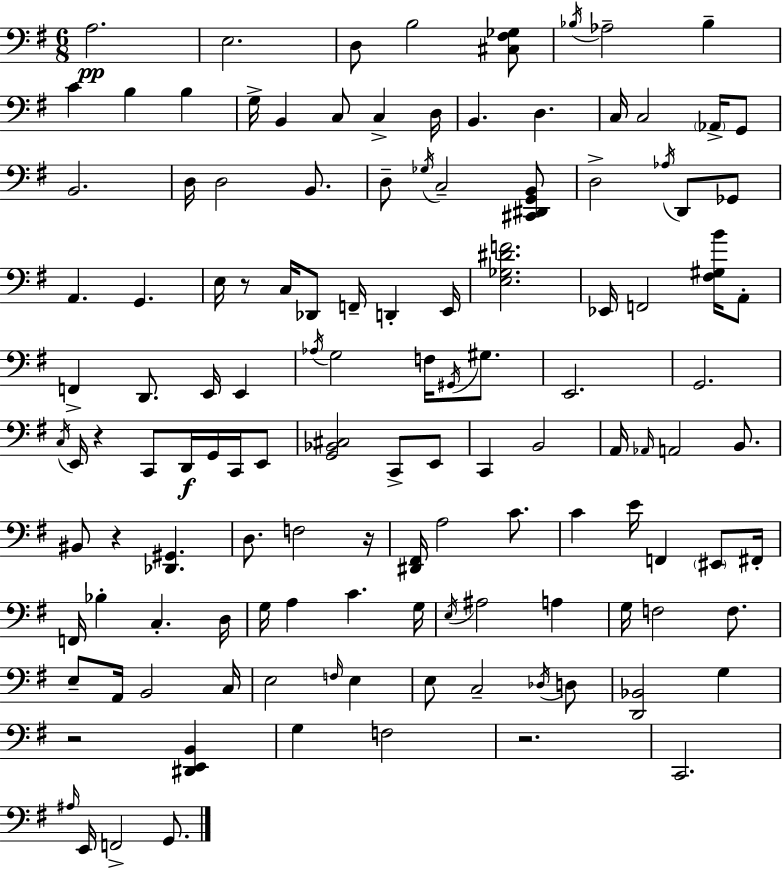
A3/h. E3/h. D3/e B3/h [C#3,F#3,Gb3]/e {Bb3/s} Ab3/h Bb3/q C4/q B3/q B3/q G3/s B2/q C3/e C3/q D3/s B2/q. D3/q. C3/s C3/h Ab2/s G2/e B2/h. D3/s D3/h B2/e. D3/e {Gb3/s} C3/h [C#2,D#2,G2,B2]/e D3/h {Ab3/s} D2/e Gb2/e A2/q. G2/q. E3/s R/e C3/s Db2/e F2/s D2/q E2/s [E3,Gb3,D#4,F4]/h. Eb2/s F2/h [F#3,G#3,B4]/s A2/e F2/q D2/e. E2/s E2/q {Ab3/s} G3/h F3/s {G#2/s} G#3/e. E2/h. G2/h. {C3/s} E2/s R/q C2/e D2/s G2/s C2/s E2/e [G2,Bb2,C#3]/h C2/e E2/e C2/q B2/h A2/s {Ab2/s} A2/h B2/e. B#2/e R/q [Db2,G#2]/q. D3/e. F3/h R/s [D#2,F#2]/s A3/h C4/e. C4/q E4/s F2/q E#2/e F#2/s F2/s Bb3/q C3/q. D3/s G3/s A3/q C4/q. G3/s {E3/s} A#3/h A3/q G3/s F3/h F3/e. E3/e A2/s B2/h C3/s E3/h {F3/s} E3/q E3/e C3/h {Db3/s} D3/e [D2,Bb2]/h G3/q R/h [D#2,E2,B2]/q G3/q F3/h R/h. C2/h. {A#3/s} E2/s F2/h G2/e.